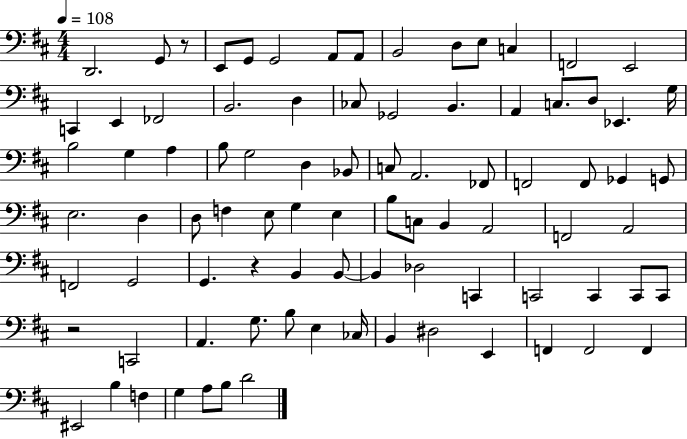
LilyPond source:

{
  \clef bass
  \numericTimeSignature
  \time 4/4
  \key d \major
  \tempo 4 = 108
  d,2. g,8 r8 | e,8 g,8 g,2 a,8 a,8 | b,2 d8 e8 c4 | f,2 e,2 | \break c,4 e,4 fes,2 | b,2. d4 | ces8 ges,2 b,4. | a,4 c8. d8 ees,4. g16 | \break b2 g4 a4 | b8 g2 d4 bes,8 | c8 a,2. fes,8 | f,2 f,8 ges,4 g,8 | \break e2. d4 | d8 f4 e8 g4 e4 | b8 c8 b,4 a,2 | f,2 a,2 | \break f,2 g,2 | g,4. r4 b,4 b,8~ | b,4 des2 c,4 | c,2 c,4 c,8 c,8 | \break r2 c,2 | a,4. g8. b8 e4 ces16 | b,4 dis2 e,4 | f,4 f,2 f,4 | \break eis,2 b4 f4 | g4 a8 b8 d'2 | \bar "|."
}